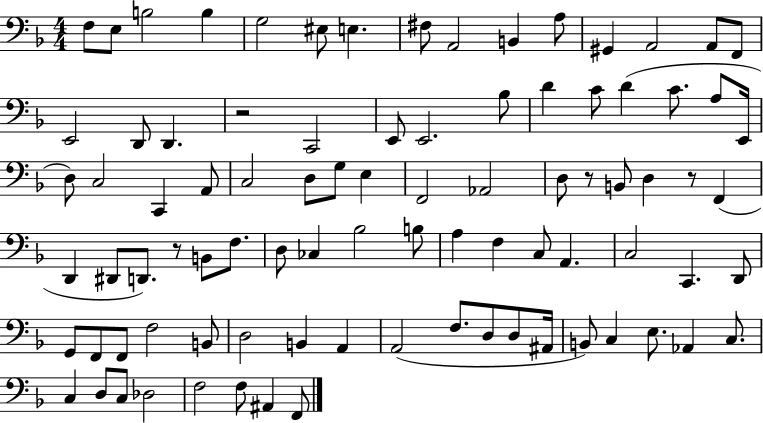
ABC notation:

X:1
T:
M:4/4
L:1/8
K:F clef=bass
F, E, =B,4 =B,2 | G,4 ^E, =E,3 | ^F, A,,4 =B,,2 A, | ^G,,2 A,,4 A,, F,, |
E,,4 D,, D,,3 | z4 C,,4 | E,, E,,6 B, | D2 C (D2 C3/2 A, E,,/2 |
D,) C,4 C,,2 A,, | C,4 D, G, E,2 | F,,4 _A,,4 | D, z =B,, D,2 z (F,,2 |
D,,2 ^D,, =D,,3/2) z =B,, F,3/2 | D, _C,2 B,4 =B, | A,2 F,2 C, A,,3 | C,4 C,,3 D,, |
G,, F,, F,, F,4 =B,, | D,4 =B,,2 A,,2 | (A,,4 F,3/2 D, D, ^A,,/2 | =B,,) C,2 E,3/2 _A,,2 C,3/2 |
C,2 D, C, _D,4 | F,4 F, ^A,,2 F,, |]